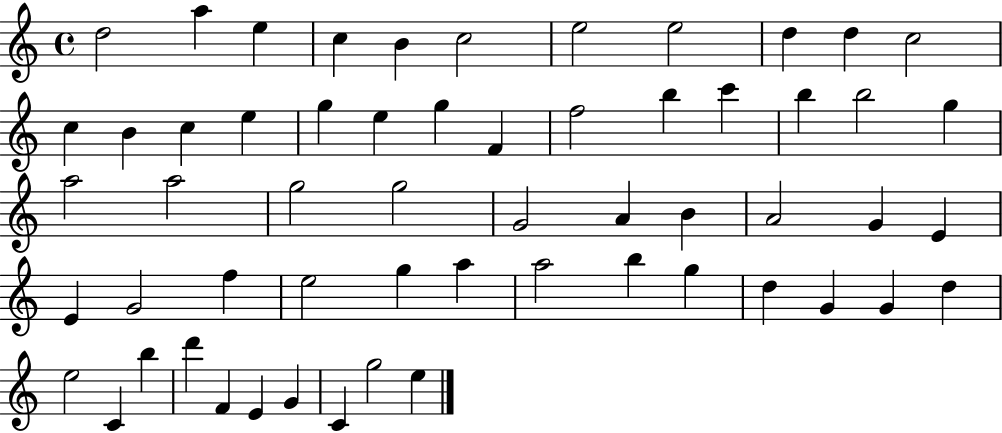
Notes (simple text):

D5/h A5/q E5/q C5/q B4/q C5/h E5/h E5/h D5/q D5/q C5/h C5/q B4/q C5/q E5/q G5/q E5/q G5/q F4/q F5/h B5/q C6/q B5/q B5/h G5/q A5/h A5/h G5/h G5/h G4/h A4/q B4/q A4/h G4/q E4/q E4/q G4/h F5/q E5/h G5/q A5/q A5/h B5/q G5/q D5/q G4/q G4/q D5/q E5/h C4/q B5/q D6/q F4/q E4/q G4/q C4/q G5/h E5/q